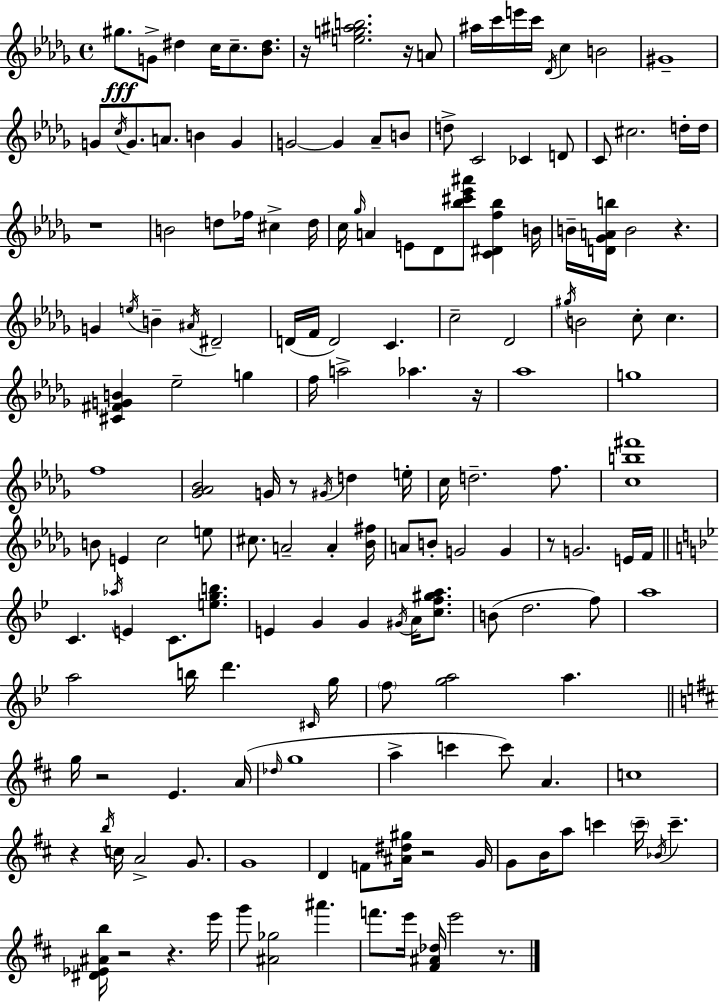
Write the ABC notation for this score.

X:1
T:
M:C
L:1/8
K:Bbm
!fff!^g3/2 !accent!=G ^d2 c/2 !tenuto!c3/2 [B^d]3/2 | z/2 [=e=g^a=b]6 z/2 =A | ^a/2 c'/2 =e'/2 c'/2 {/D/2} c2 =B4 | !tenuto!^G8 |
=G {/c/2} =G3/2 =A3/2 =B2 =G2 | =G4- =G2 !tenuto!A =B | !accent!=d C4 _C2 =D | C ^c6 .=d/2 =d/2 |
z8 | =B4 =d _f/2 !accent!^c2 =d/2 | c/2 {g/2} =A2 =E D [b^c'_e'^a'] [=C^Dfb]2 =B/2 | !tenuto!=B/2 [=DG=A=b]/2 =B4 z3 |
=G2 {/=e/2} !tenuto!=B2 {/^A/2} !tenuto!^D4 | (=D/2 F/2 =D4) C3 | !tenuto!c4 D4 | {/^g/2} =B4 .c c3 |
[^C^F=G=B]2 !tenuto!e4 =g2 | f/2 !accent!=a4 _a3 z/2 | a8 | =g8 |
f8 | [GAB]4 =G/2 z {/^G/2} =d2 .=e/2 | c/2 !tenuto!=d6 f3/2 | [c=b^f']8 |
=B =E2 c4 =e | ^c3/2 !tenuto!=A4 .=A2 [B^f]/2 | =A .=B =G4 =G2 | z =G6 =E/2 F/2 ||
K:Bb
C3 {/_a/2} =E2 C3/2 [=eg=b]3/2 | =E2 G2 G2 {/^G/2} A/2 [cf^ga]3/2 | (=B d6 f) | a8 |
a4 =b/2 d'3 {^C/2} g/2 | f [ga]4 a3 ||
K:D
g/2 z4 E3 (A/2 | {_d/2} g8 | !accent!a2 =c'2 =c') A3 | =c8 |
z2 {/b/2} =c/2 !accent!A4 G3/2 | G8 | D2 =F [^A^d^g]/2 z4 =G/2 | G B/2 a =c'2 !tenuto!=c'/2 {/_B/2} !tenuto!=c'3 |
[^D_E^Ab]/2 z4 z3 =e'/2 | g' [^A_g]4 ^a'3 | =f'3/2 e'/2 [^F^A_d]/2 e'4 z3/2 |]